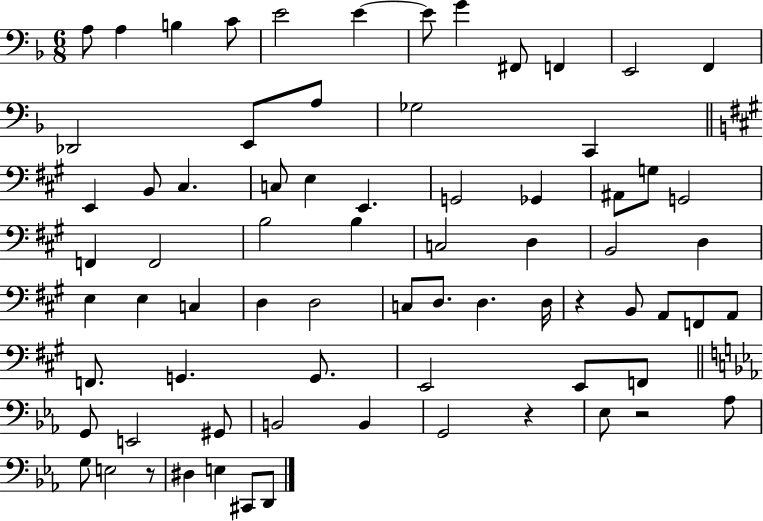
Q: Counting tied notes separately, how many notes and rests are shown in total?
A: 73